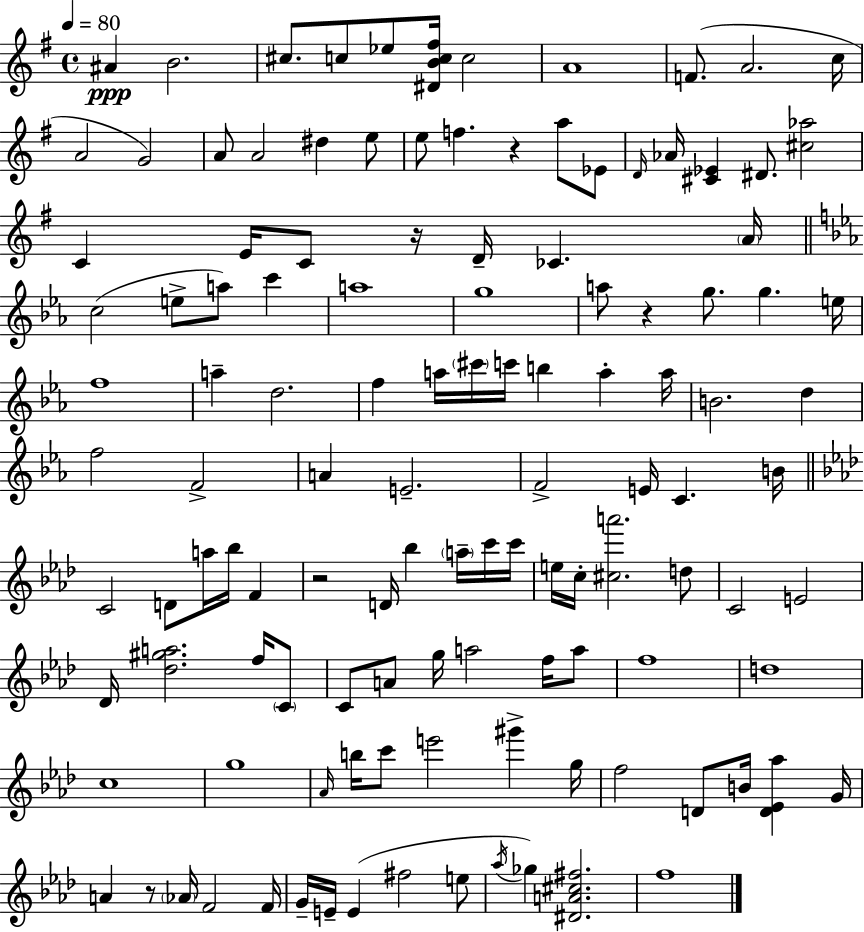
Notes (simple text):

A#4/q B4/h. C#5/e. C5/e Eb5/e [D#4,B4,C5,F#5]/s C5/h A4/w F4/e. A4/h. C5/s A4/h G4/h A4/e A4/h D#5/q E5/e E5/e F5/q. R/q A5/e Eb4/e {D4/s} Ab4/s [C#4,Eb4]/q D#4/e. [C#5,Ab5]/h C4/q E4/s C4/e R/s D4/s Cb4/q. A4/s C5/h E5/e A5/e C6/q A5/w G5/w A5/e R/q G5/e. G5/q. E5/s F5/w A5/q D5/h. F5/q A5/s C#6/s C6/s B5/q A5/q A5/s B4/h. D5/q F5/h F4/h A4/q E4/h. F4/h E4/s C4/q. B4/s C4/h D4/e A5/s Bb5/s F4/q R/h D4/s Bb5/q A5/s C6/s C6/s E5/s C5/s [C#5,A6]/h. D5/e C4/h E4/h Db4/s [Db5,G#5,A5]/h. F5/s C4/e C4/e A4/e G5/s A5/h F5/s A5/e F5/w D5/w C5/w G5/w {Ab4/s} B5/s C6/e E6/h G#6/q G5/s F5/h D4/e B4/s [D4,Eb4,Ab5]/q G4/s A4/q R/e Ab4/s F4/h F4/s G4/s E4/s E4/q F#5/h E5/e {Ab5/s} Gb5/q [D#4,A4,C#5,F#5]/h. F5/w